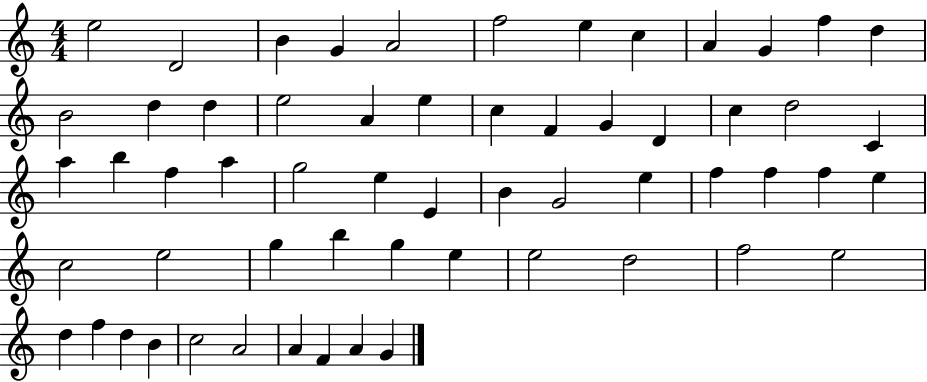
E5/h D4/h B4/q G4/q A4/h F5/h E5/q C5/q A4/q G4/q F5/q D5/q B4/h D5/q D5/q E5/h A4/q E5/q C5/q F4/q G4/q D4/q C5/q D5/h C4/q A5/q B5/q F5/q A5/q G5/h E5/q E4/q B4/q G4/h E5/q F5/q F5/q F5/q E5/q C5/h E5/h G5/q B5/q G5/q E5/q E5/h D5/h F5/h E5/h D5/q F5/q D5/q B4/q C5/h A4/h A4/q F4/q A4/q G4/q